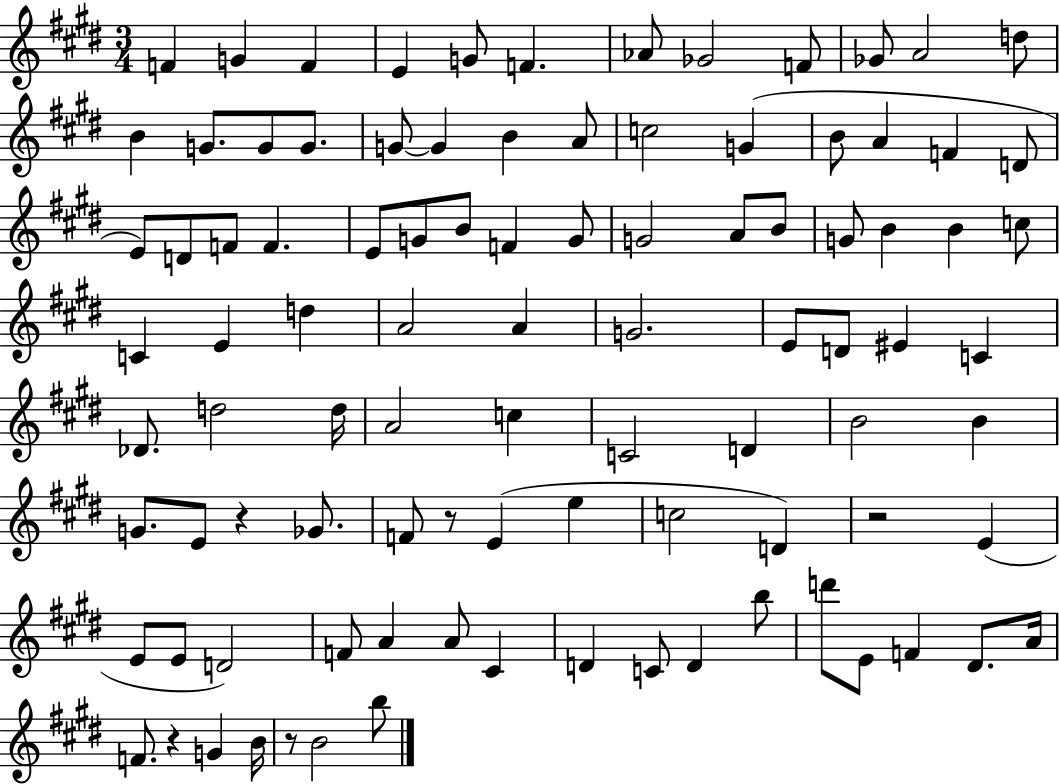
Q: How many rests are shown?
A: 5